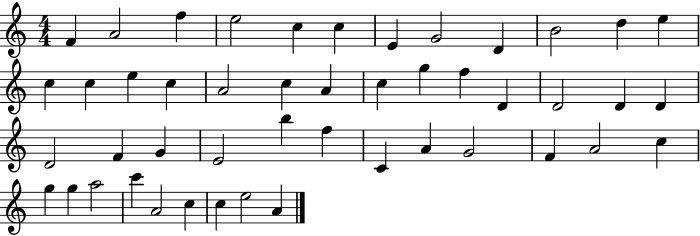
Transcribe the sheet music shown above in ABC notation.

X:1
T:
M:4/4
L:1/8
K:C
F2 A4 f2 | e4 c2 c2 | E2 G4 D2 | B4 d2 e2 |
c2 c2 e2 c2 | A4 c2 A2 | c2 g2 f2 D2 | D4 D2 D2 |
D4 F2 G2 | E4 b2 f2 | C2 A2 G4 | F2 A4 c2 |
g2 g2 a4 | c'2 A4 c2 | c2 e4 A2 |]